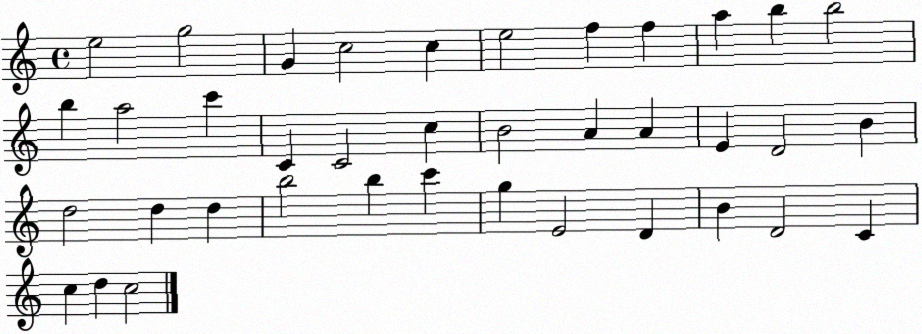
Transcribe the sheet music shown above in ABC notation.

X:1
T:
M:C
L:1/8
K:C
e4 g4 | G2 c4 c2 | e4 f2 f2 | a2 b2 b4 |
b2 a4 c'2 | C2 C4 c2 | B4 A2 A2 | E2 D4 B2 |
d4 d2 d2 | b4 b2 c'2 | g2 E4 D2 | B2 D4 C2 |
c2 d2 c4 |]